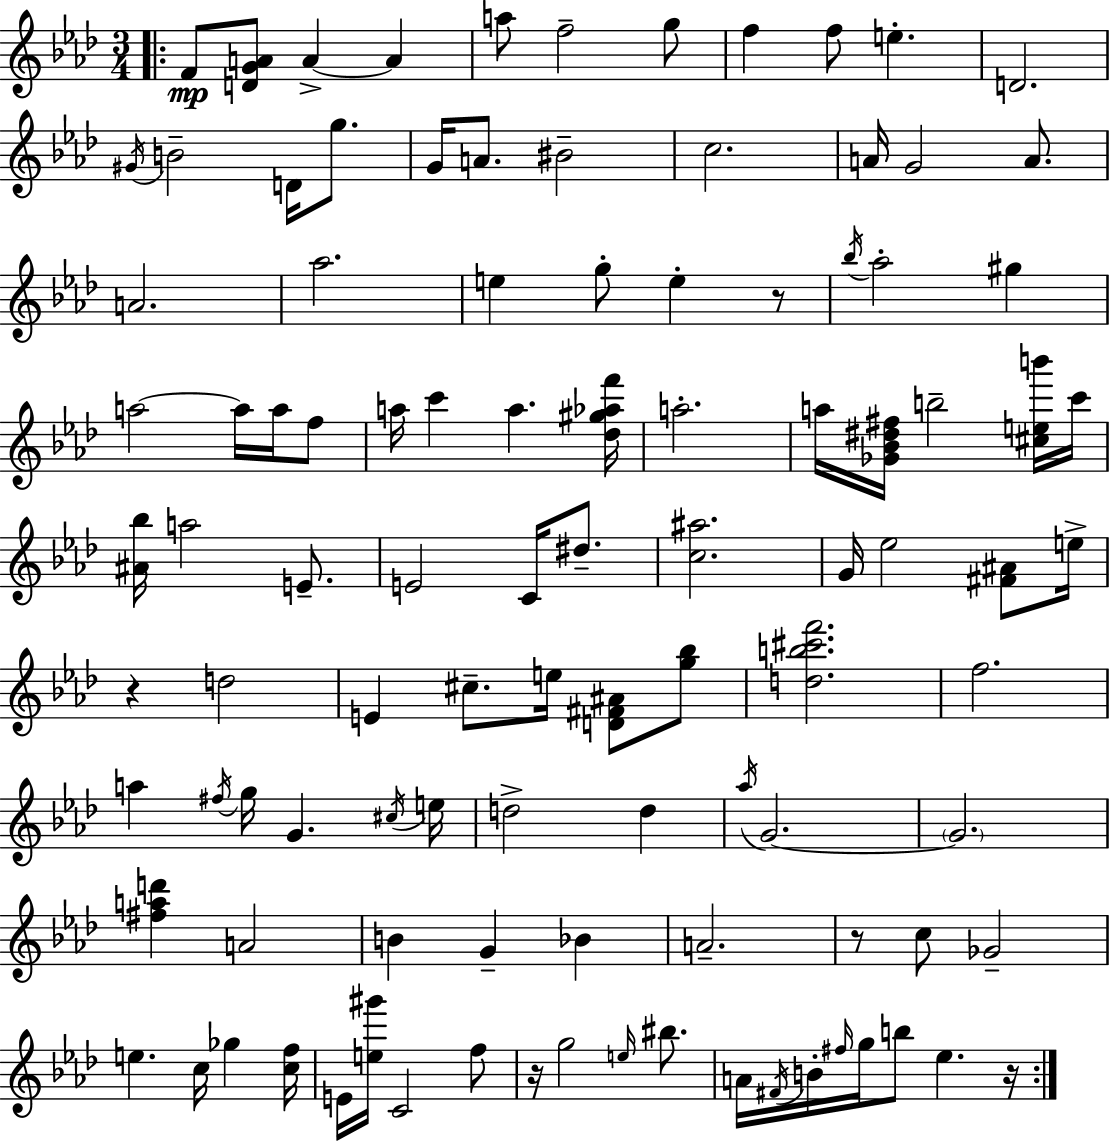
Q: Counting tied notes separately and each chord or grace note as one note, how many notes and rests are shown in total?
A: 105